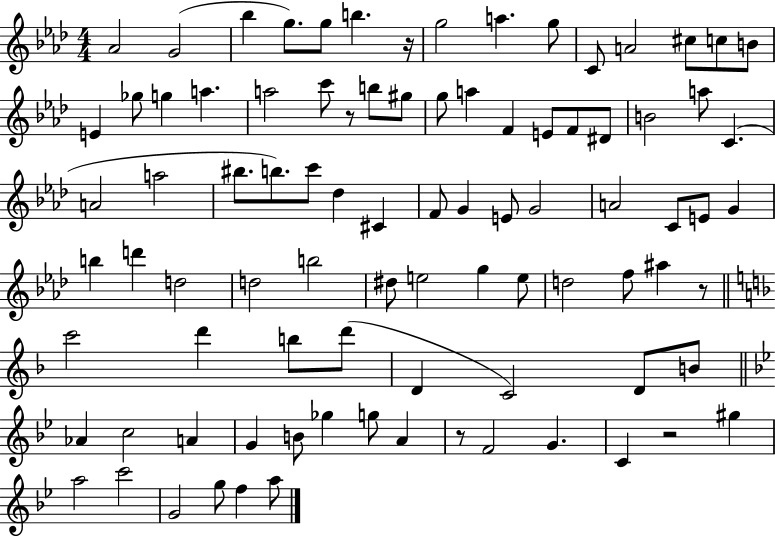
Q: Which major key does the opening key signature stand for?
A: Ab major